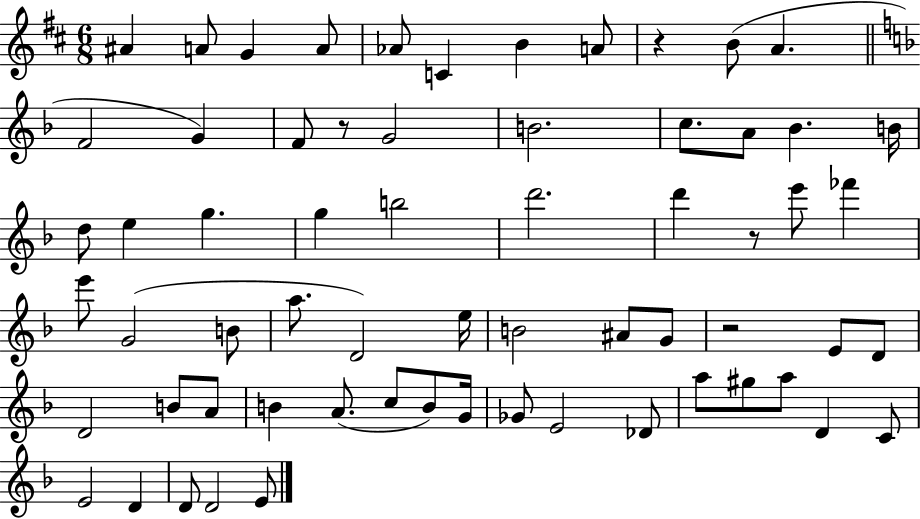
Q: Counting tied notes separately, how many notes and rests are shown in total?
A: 64